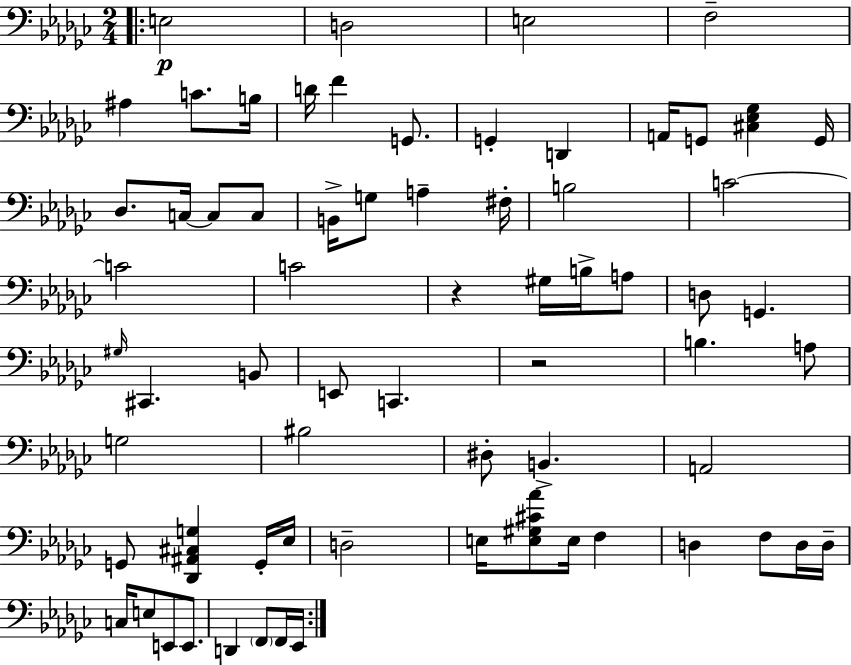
{
  \clef bass
  \numericTimeSignature
  \time 2/4
  \key ees \minor
  \repeat volta 2 { \bar ".|:" e2\p | d2 | e2 | f2-- | \break ais4 c'8. b16 | d'16 f'4 g,8. | g,4-. d,4 | a,16 g,8 <cis ees ges>4 g,16 | \break des8. c16~ c8 c8 | b,16-> g8 a4-- fis16-. | b2 | c'2~ | \break c'2 | c'2 | r4 gis16 b16-> a8 | d8 g,4. | \break \grace { gis16 } cis,4. b,8 | e,8 c,4. | r2 | b4. a8 | \break g2 | bis2 | dis8-. b,4.-> | a,2 | \break g,8 <des, ais, cis g>4 g,16-. ees16 | d2-- | e16 <e gis cis' aes'>8 e16 f4 | d4 f8 d16 d16-- | \break c16 e8 e,8 e,8. | d,4 \parenthesize f,8 f,16 ees,16 | }
}